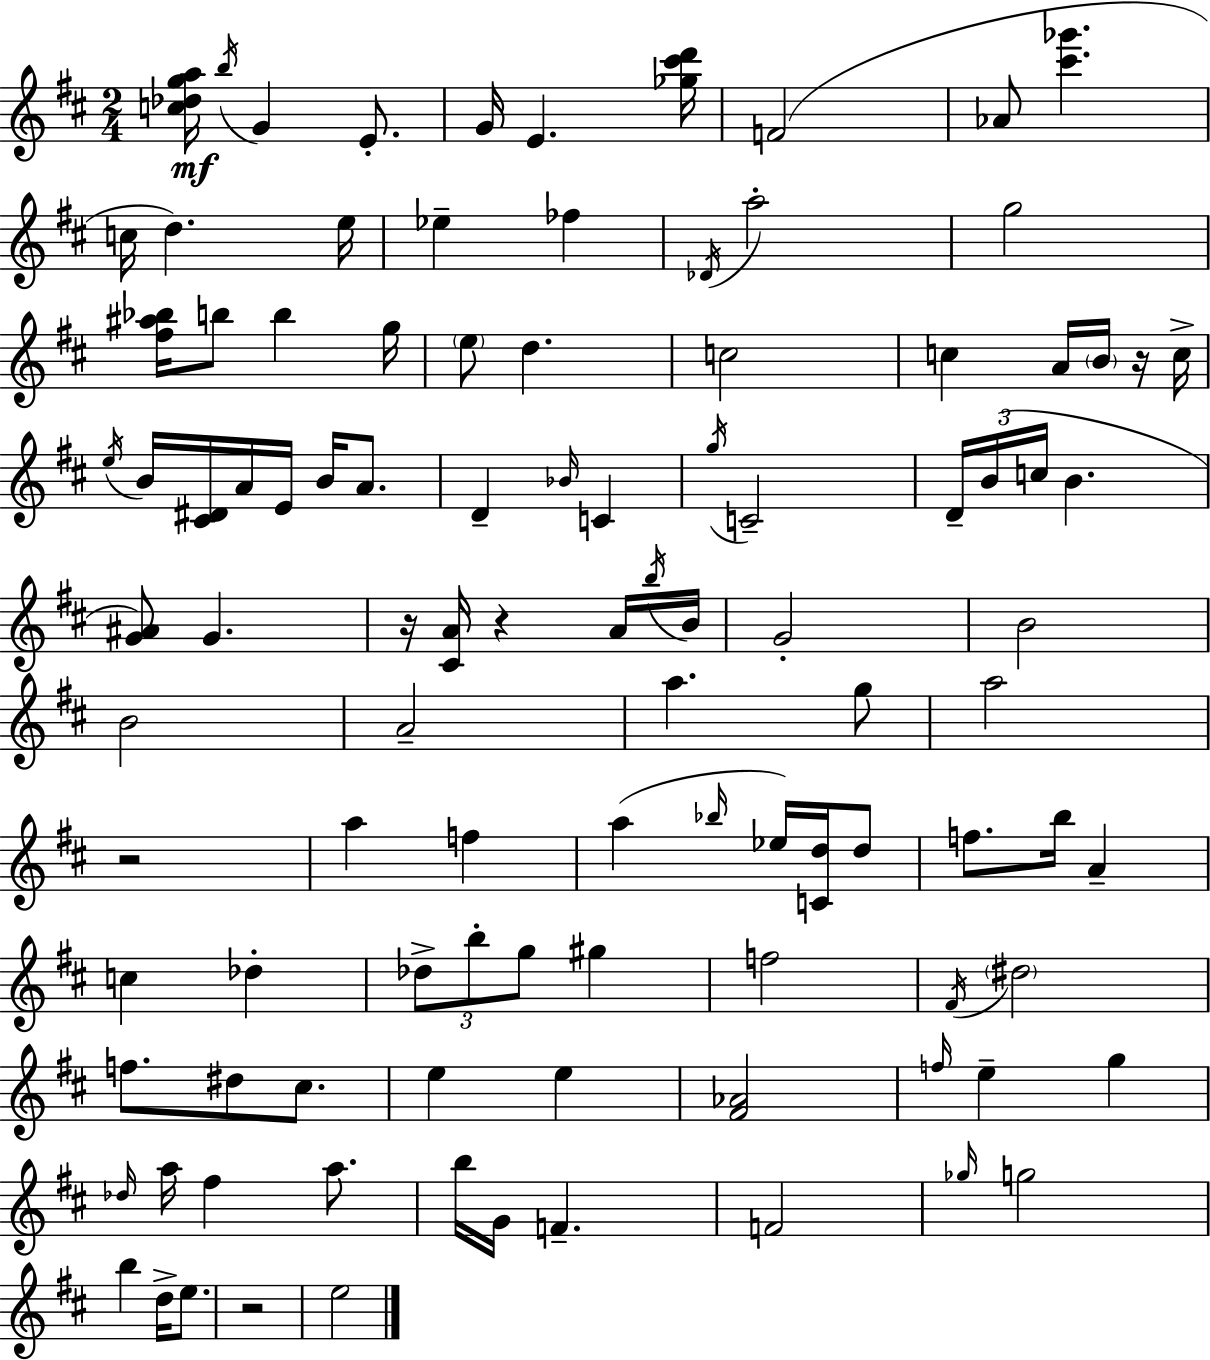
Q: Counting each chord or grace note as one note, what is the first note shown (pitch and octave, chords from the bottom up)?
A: [C5,Db5,G5,A5]